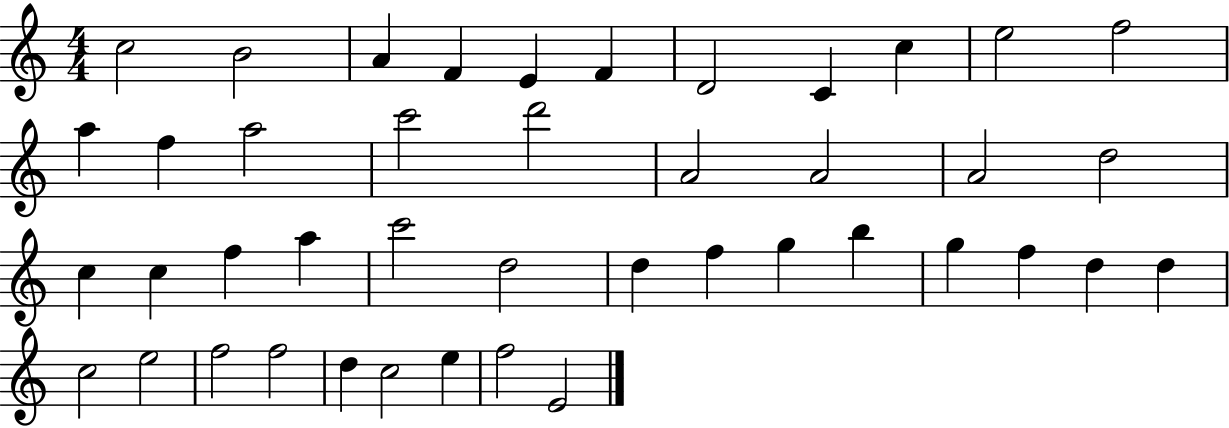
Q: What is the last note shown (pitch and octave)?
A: E4